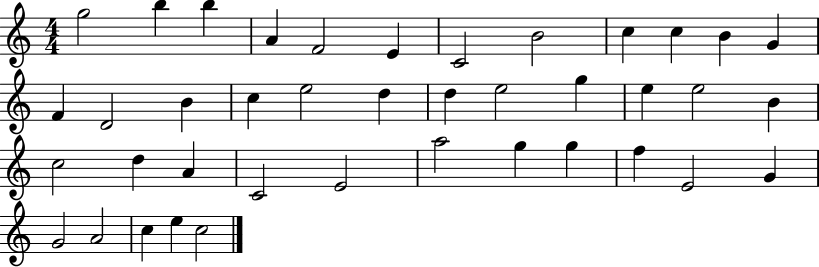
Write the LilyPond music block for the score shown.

{
  \clef treble
  \numericTimeSignature
  \time 4/4
  \key c \major
  g''2 b''4 b''4 | a'4 f'2 e'4 | c'2 b'2 | c''4 c''4 b'4 g'4 | \break f'4 d'2 b'4 | c''4 e''2 d''4 | d''4 e''2 g''4 | e''4 e''2 b'4 | \break c''2 d''4 a'4 | c'2 e'2 | a''2 g''4 g''4 | f''4 e'2 g'4 | \break g'2 a'2 | c''4 e''4 c''2 | \bar "|."
}